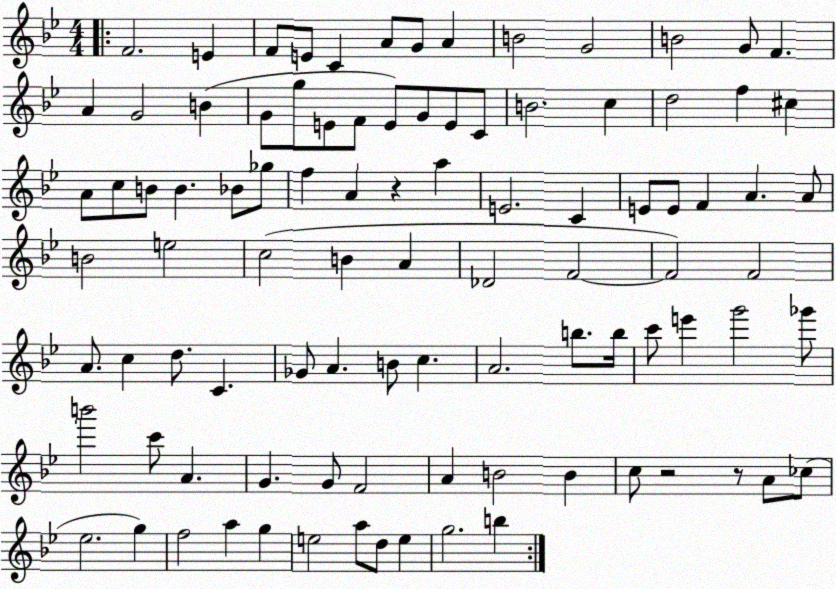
X:1
T:
M:4/4
L:1/8
K:Bb
|: F6 =E2 | F =E C2 A G A2 | =B4 G4 | =B4 G F3 |
A2 G4 (=B2 | G g =E F =E) G =E C | =B6 c2 | d4 f2 ^c2 |
A c =B =B3 _B _g | f2 A2 z2 a2 | =E6 C2 | =E =E F2 A3 A |
=B4 =e4 | (c4 =B2 A2 | _D4 F4- | F4) F4 |
A3/2 c2 d3/2 C3 | _G A3 =B c3 | A6 =b3/2 =b/2 | c' =e'2 g'4 _g' |
=b'4 c' A3 | G3 G F4 | A2 =B4 =B2 | c z4 z A (_c |
e6 g2) | f4 a2 g2 | =e4 a d =e2 | g6 =b2 :|